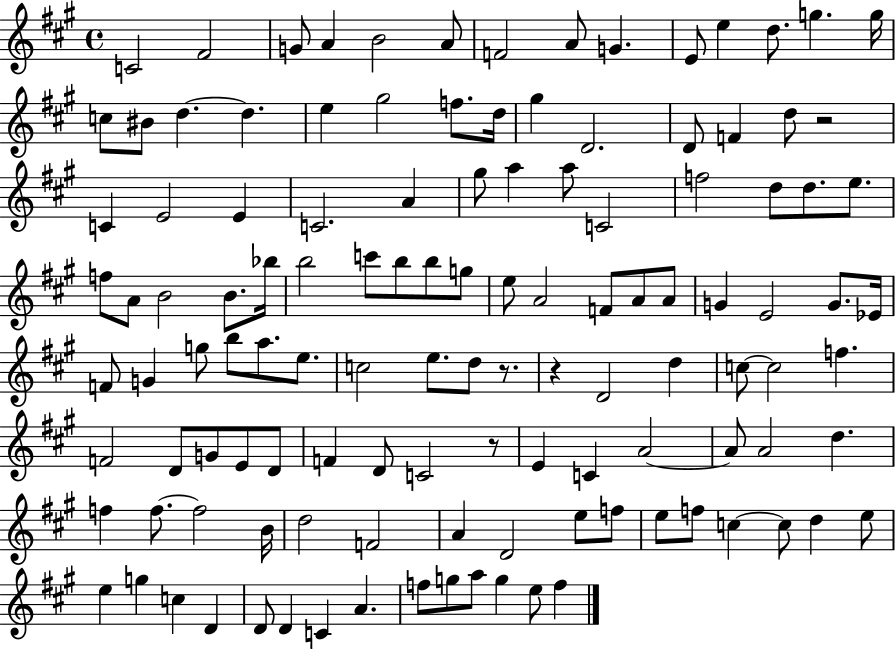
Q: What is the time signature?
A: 4/4